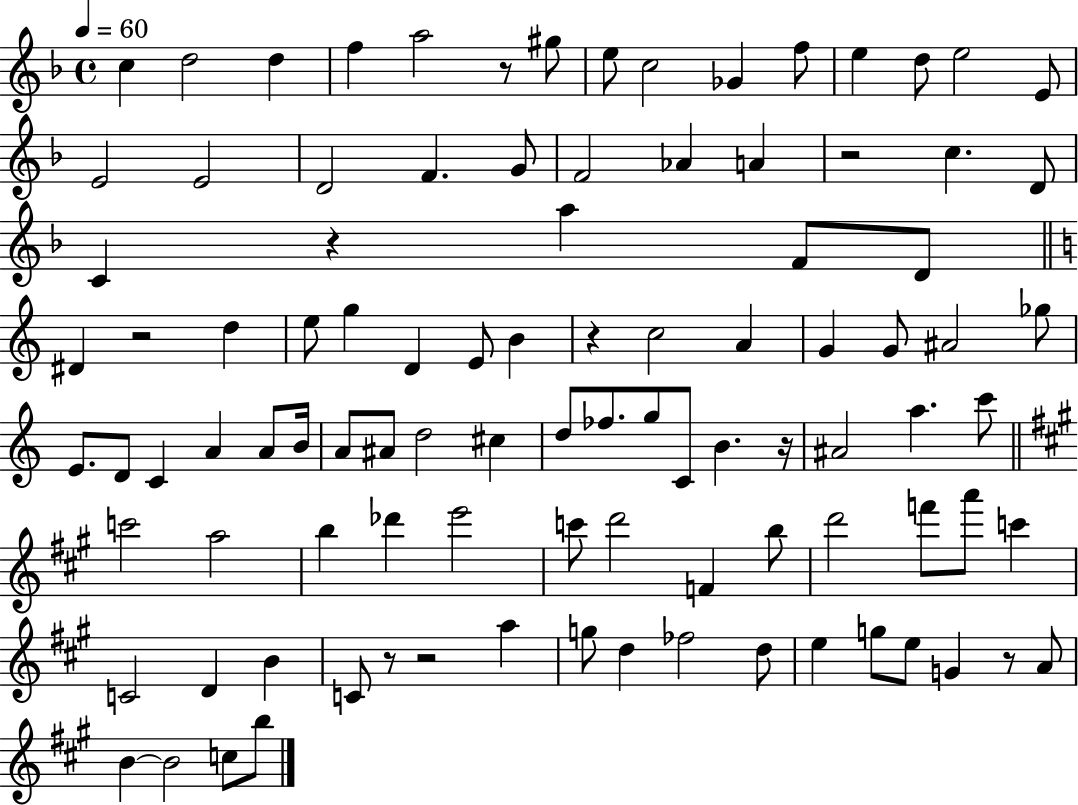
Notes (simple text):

C5/q D5/h D5/q F5/q A5/h R/e G#5/e E5/e C5/h Gb4/q F5/e E5/q D5/e E5/h E4/e E4/h E4/h D4/h F4/q. G4/e F4/h Ab4/q A4/q R/h C5/q. D4/e C4/q R/q A5/q F4/e D4/e D#4/q R/h D5/q E5/e G5/q D4/q E4/e B4/q R/q C5/h A4/q G4/q G4/e A#4/h Gb5/e E4/e. D4/e C4/q A4/q A4/e B4/s A4/e A#4/e D5/h C#5/q D5/e Fb5/e. G5/e C4/e B4/q. R/s A#4/h A5/q. C6/e C6/h A5/h B5/q Db6/q E6/h C6/e D6/h F4/q B5/e D6/h F6/e A6/e C6/q C4/h D4/q B4/q C4/e R/e R/h A5/q G5/e D5/q Fb5/h D5/e E5/q G5/e E5/e G4/q R/e A4/e B4/q B4/h C5/e B5/e